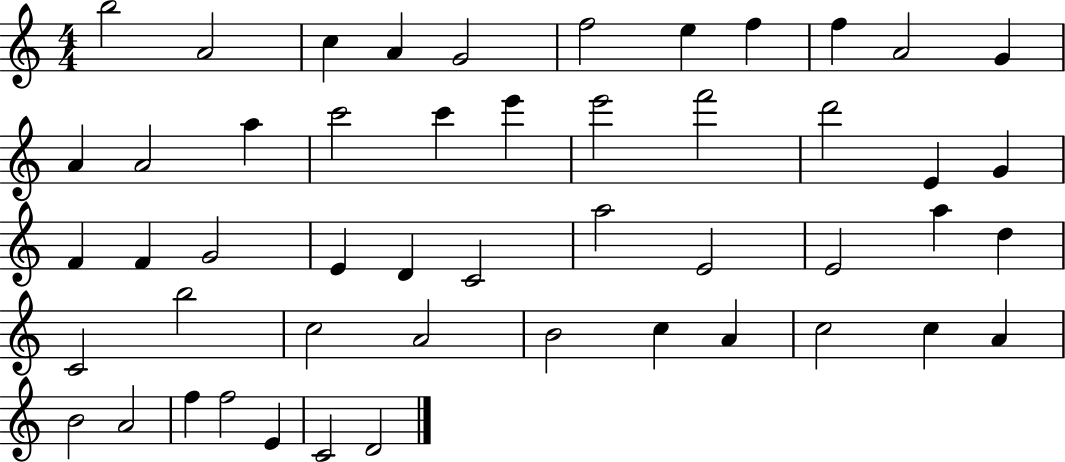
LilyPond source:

{
  \clef treble
  \numericTimeSignature
  \time 4/4
  \key c \major
  b''2 a'2 | c''4 a'4 g'2 | f''2 e''4 f''4 | f''4 a'2 g'4 | \break a'4 a'2 a''4 | c'''2 c'''4 e'''4 | e'''2 f'''2 | d'''2 e'4 g'4 | \break f'4 f'4 g'2 | e'4 d'4 c'2 | a''2 e'2 | e'2 a''4 d''4 | \break c'2 b''2 | c''2 a'2 | b'2 c''4 a'4 | c''2 c''4 a'4 | \break b'2 a'2 | f''4 f''2 e'4 | c'2 d'2 | \bar "|."
}